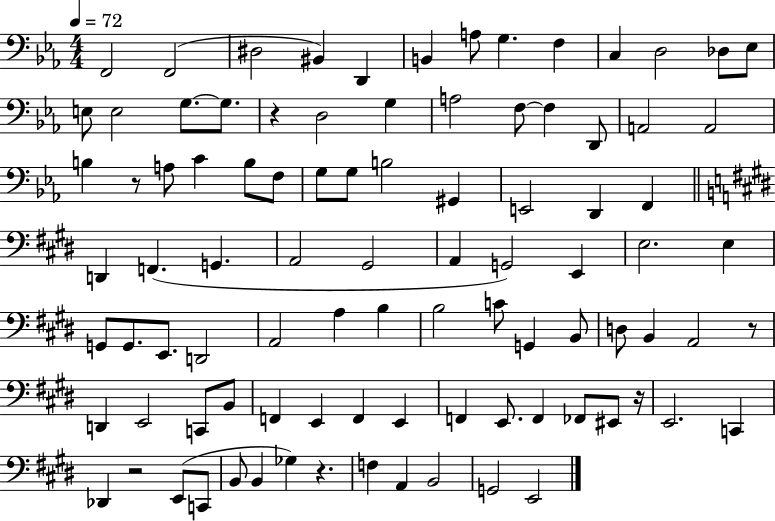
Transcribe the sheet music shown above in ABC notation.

X:1
T:
M:4/4
L:1/8
Q:1/4=72
K:Eb clef=bass
F,,4 (F,,4 | ^D,4 ^B,,2) =D,,2 | =B,,2 =A, G,3 F,2 | C,2 D,4 _D, E, |
=E, =E,4 G,3/2- G,3/2 | z2 D,4 G,2 | =A,4 F,- F,2 D,, | =A,,4 =A,,4 |
=B,2 z =A, C2 =B, F, | G, G, =B,4 ^G,,2 | =E,,4 D,,2 F,,2 ||
K:E clef=bass
=D,,2 (=F,,3 =G,,3 | A,,4 G,,4 | A,,2 =G,,4) E,,2 | E,6 E,2 |
=G,, =G,,3/2 E,,3/2 =D,,4 | A,,4 A,2 B,2 | B,4 =C =G,,2 B,, | =D, B,,2 A,,4 z |
=D,,2 E,,4 =C,, B,, | =F,,2 E,,2 =F,,2 E,,2 | =F,,2 E,,3/2 =F,,2 _F,, ^E,, z/2 | E,,6 =C,,2 |
_D,,2 z4 (E,, =C,, | B,, B,,2 _G,2) z3 | =F,2 A,,2 B,,4 | =G,,4 E,,4 |]